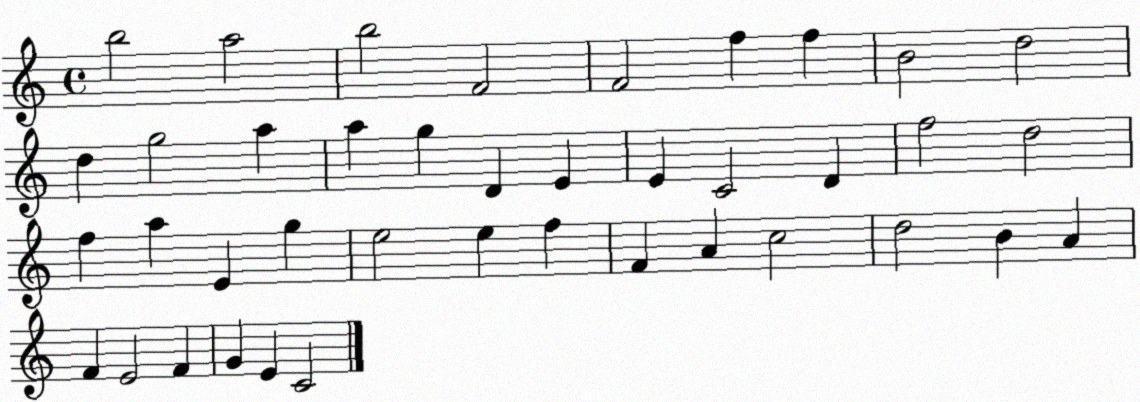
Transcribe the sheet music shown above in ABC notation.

X:1
T:
M:C
L:1/8
K:C
b4 a4 | b4 F4 | F4 f2 f2 | B4 d4 |
d2 g4 a2 | a2 g2 D2 E2 | E2 C4 D2 | f4 d4 |
f2 a2 E2 g2 | e4 e2 f2 | F2 A2 c4 | d4 B2 A2 |
F2 E4 F2 | G2 E2 C4 |]